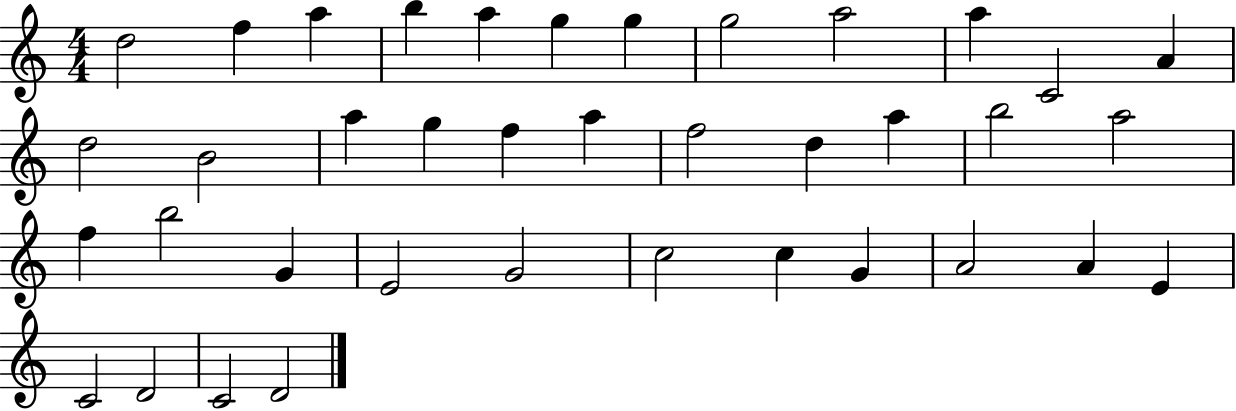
{
  \clef treble
  \numericTimeSignature
  \time 4/4
  \key c \major
  d''2 f''4 a''4 | b''4 a''4 g''4 g''4 | g''2 a''2 | a''4 c'2 a'4 | \break d''2 b'2 | a''4 g''4 f''4 a''4 | f''2 d''4 a''4 | b''2 a''2 | \break f''4 b''2 g'4 | e'2 g'2 | c''2 c''4 g'4 | a'2 a'4 e'4 | \break c'2 d'2 | c'2 d'2 | \bar "|."
}